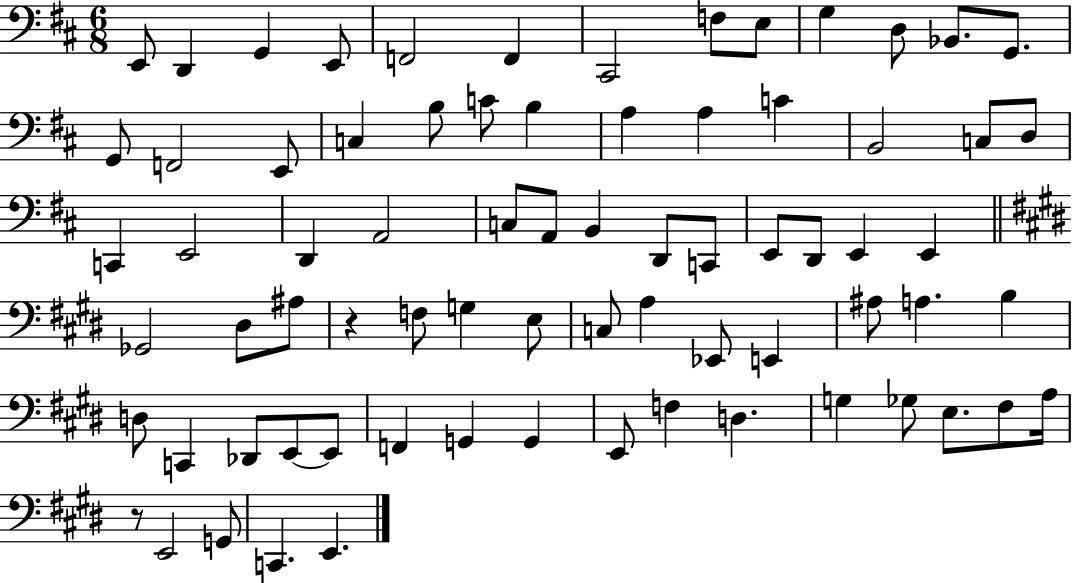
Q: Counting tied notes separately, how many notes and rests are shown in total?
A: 74